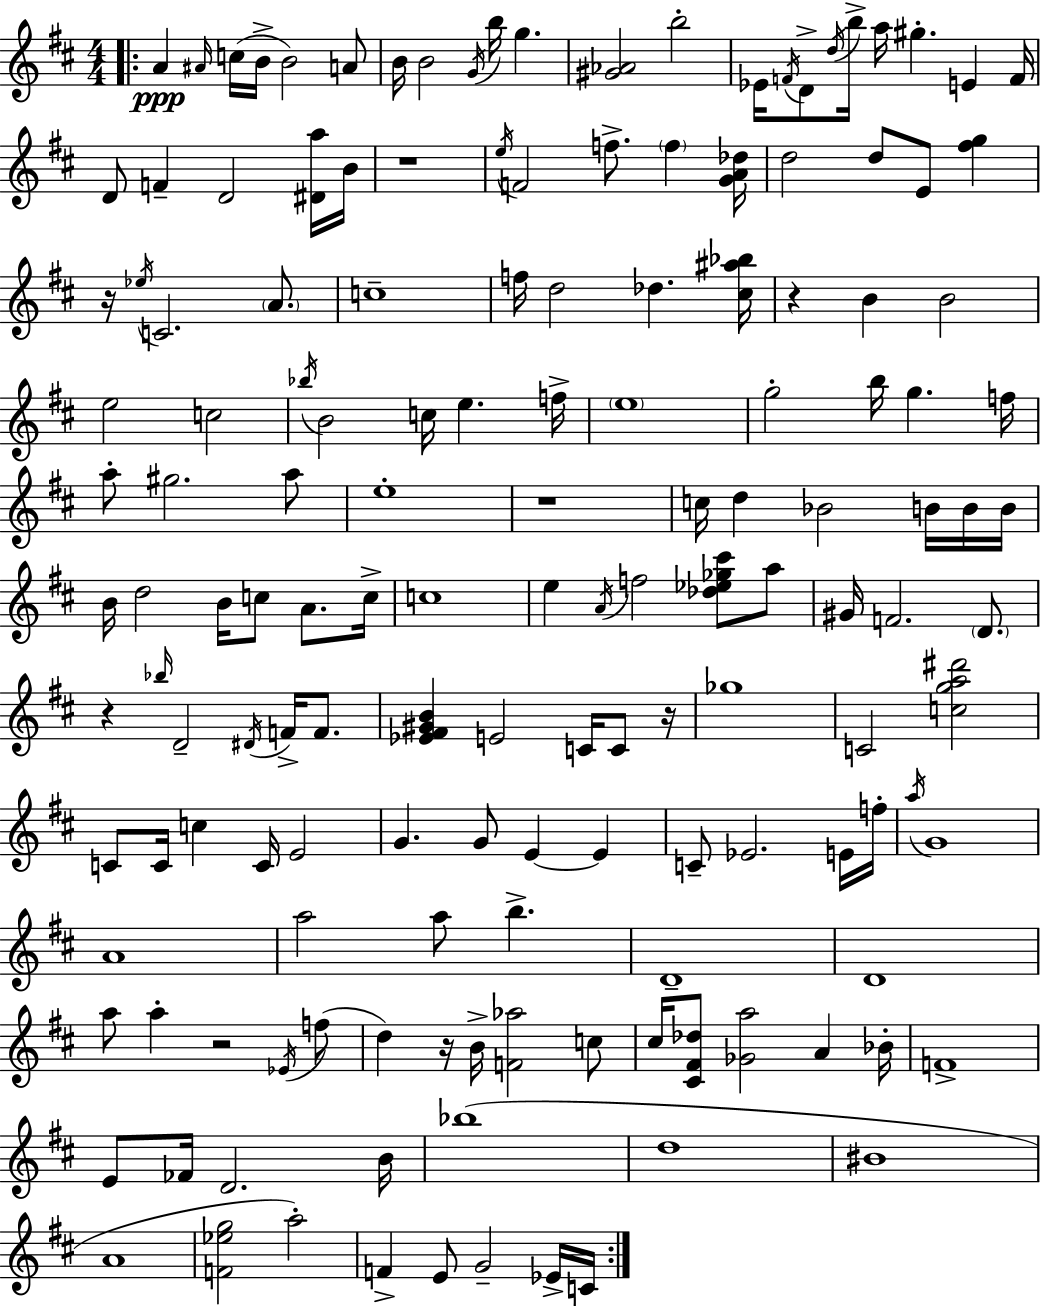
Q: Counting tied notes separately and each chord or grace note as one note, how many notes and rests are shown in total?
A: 153